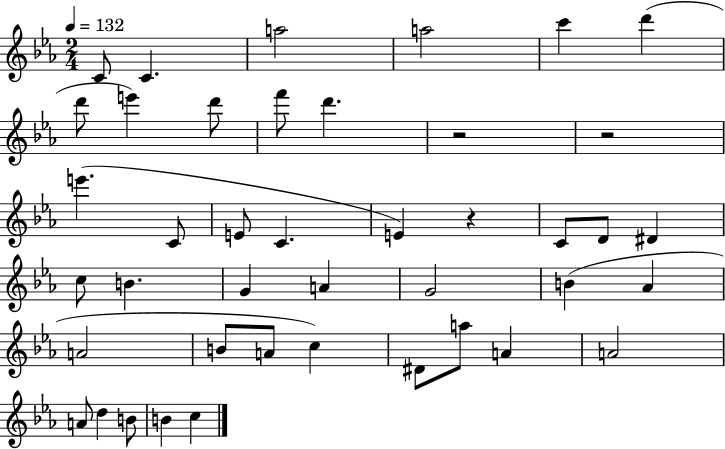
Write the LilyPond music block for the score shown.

{
  \clef treble
  \numericTimeSignature
  \time 2/4
  \key ees \major
  \tempo 4 = 132
  c'8 c'4. | a''2 | a''2 | c'''4 d'''4( | \break d'''8 e'''4) d'''8 | f'''8 d'''4. | r2 | r2 | \break e'''4.( c'8 | e'8 c'4. | e'4) r4 | c'8 d'8 dis'4 | \break c''8 b'4. | g'4 a'4 | g'2 | b'4( aes'4 | \break a'2 | b'8 a'8 c''4) | dis'8 a''8 a'4 | a'2 | \break a'8 d''4 b'8 | b'4 c''4 | \bar "|."
}